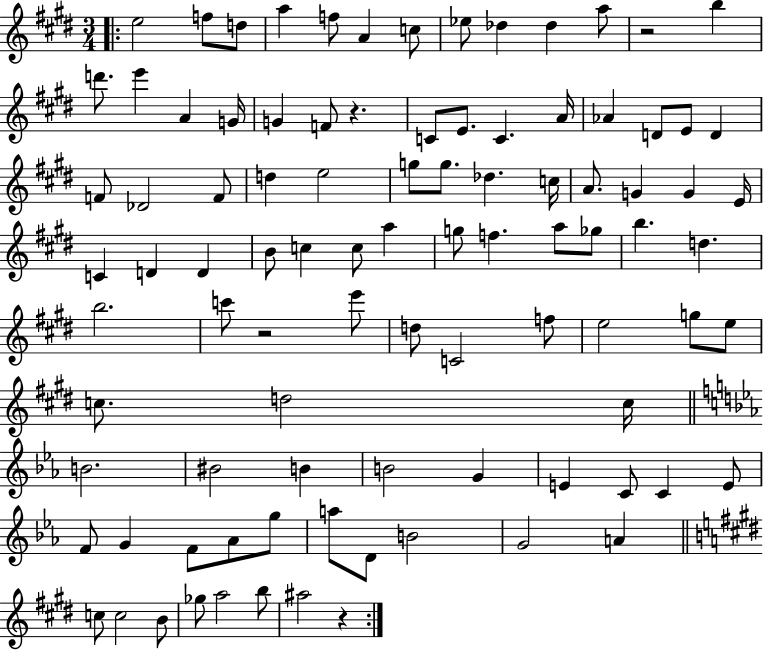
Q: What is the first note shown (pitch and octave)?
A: E5